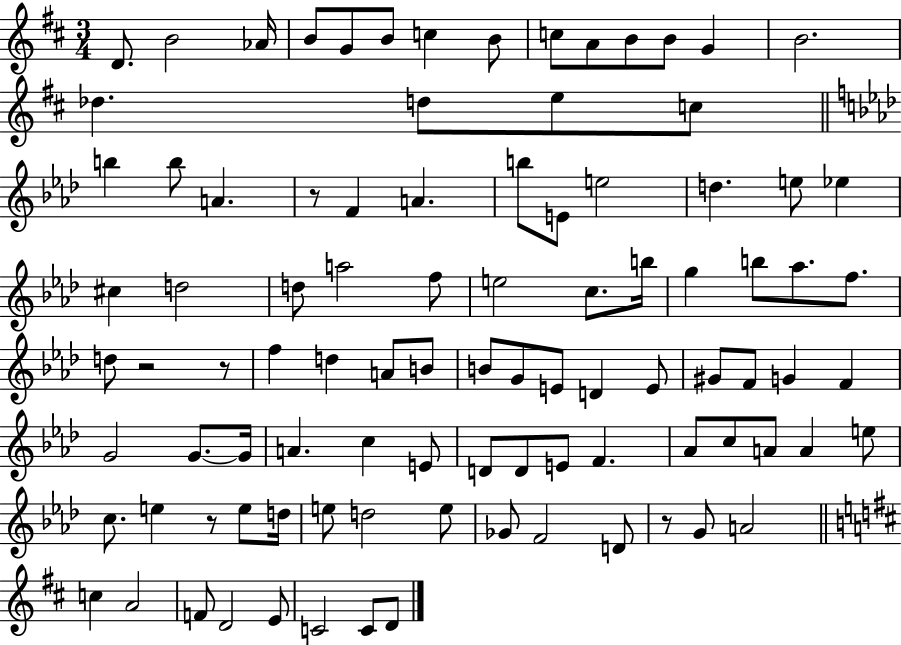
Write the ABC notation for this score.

X:1
T:
M:3/4
L:1/8
K:D
D3/2 B4 _A/2 | B G B =c2 B | =c A B B G2 | B6 |
_d3 =d e =c ||
K:Fm
=b2 =b =A3 | z F2 =A3 | =b =E =e4 | =d3 =e _e2 |
^c2 =d4 | =d =a4 f | =e4 c3/2 =b/2 | g2 =b a3/2 f3/2 |
=d z4 z | f2 =d2 =A =B | =B G =E =D2 =E | ^G F =G2 F2 |
G4 G3/2- G/2 | =A3 c2 =E | =D =D =E F3 | A c =A =A2 =e |
c3/2 =e2 z =e =d/2 | =e =d4 =e | _G F4 =D | z G =A4 ||
K:D
=c2 A4 | =F D4 E | =C4 =C D |]